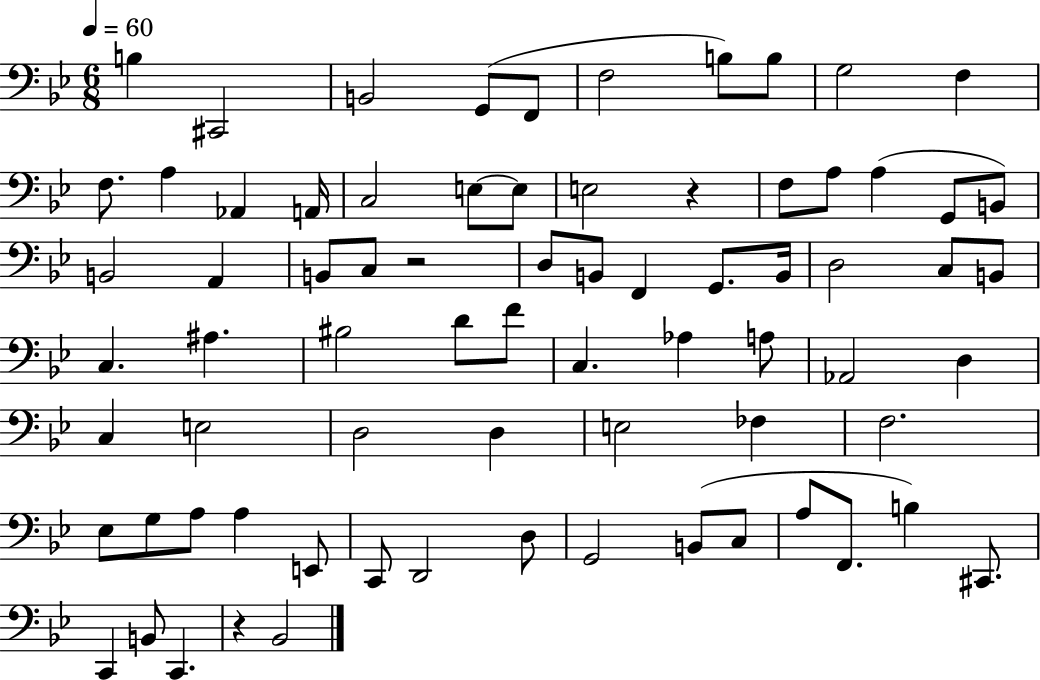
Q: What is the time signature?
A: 6/8